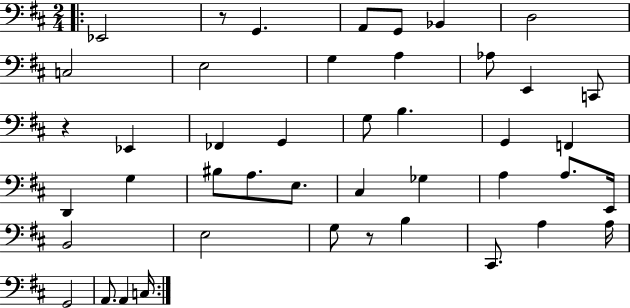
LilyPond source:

{
  \clef bass
  \numericTimeSignature
  \time 2/4
  \key d \major
  \repeat volta 2 { \bar ".|:" ees,2 | r8 g,4. | a,8 g,8 bes,4 | d2 | \break c2 | e2 | g4 a4 | aes8 e,4 c,8 | \break r4 ees,4 | fes,4 g,4 | g8 b4. | g,4 f,4 | \break d,4 g4 | bis8 a8. e8. | cis4 ges4 | a4 a8. e,16 | \break b,2 | e2 | g8 r8 b4 | cis,8. a4 a16 | \break g,2 | a,8. a,4 c16 | }
}